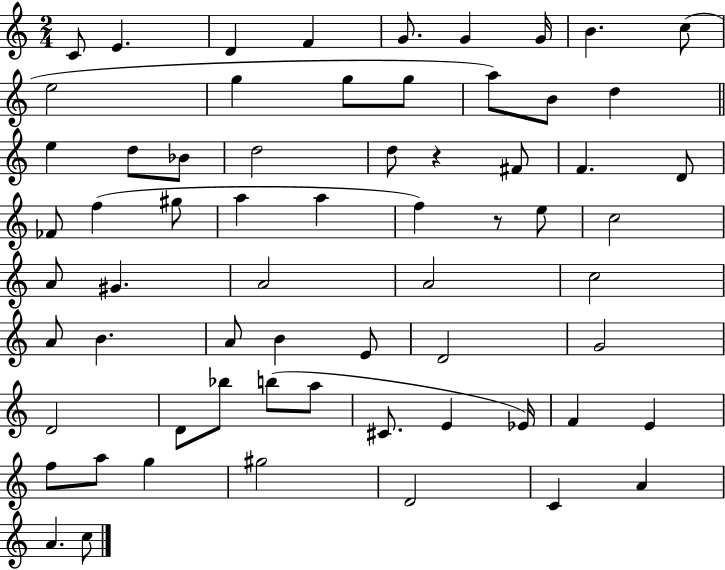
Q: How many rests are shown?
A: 2